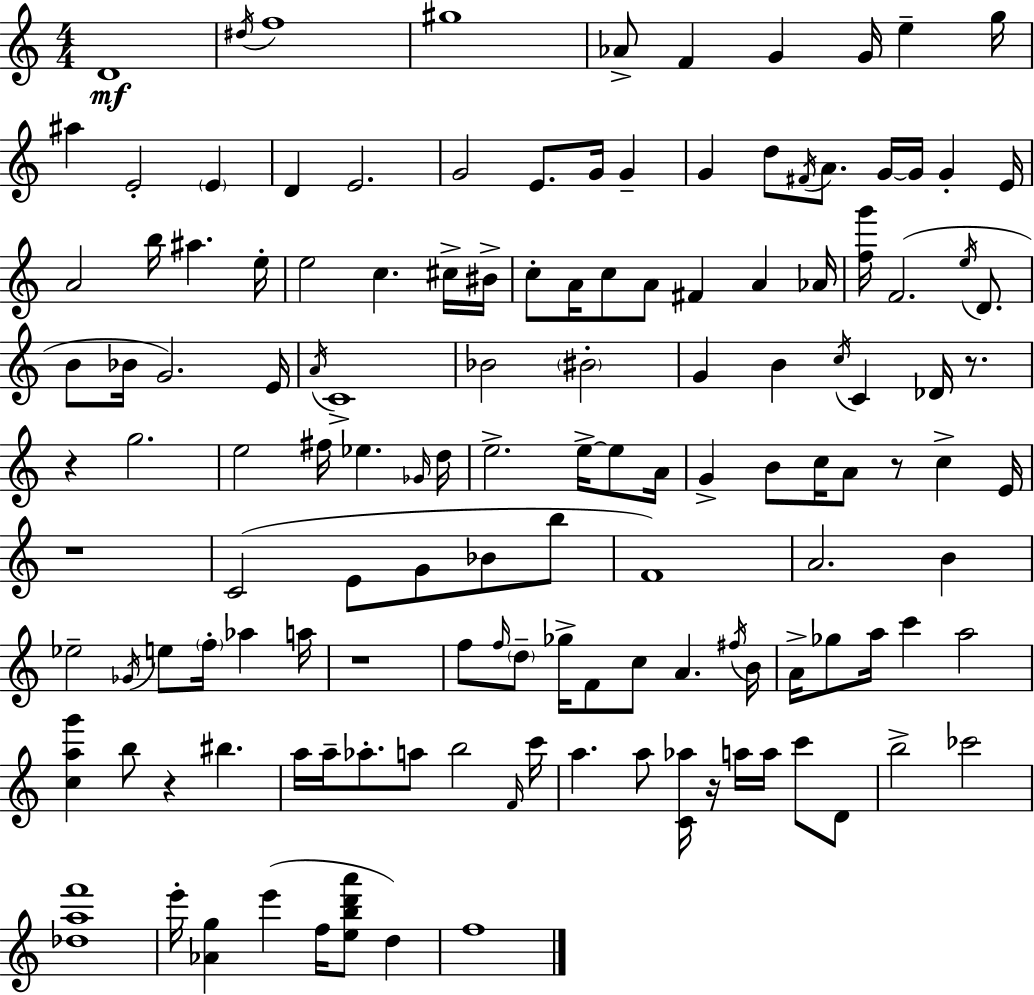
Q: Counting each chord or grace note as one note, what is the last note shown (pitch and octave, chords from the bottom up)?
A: F5